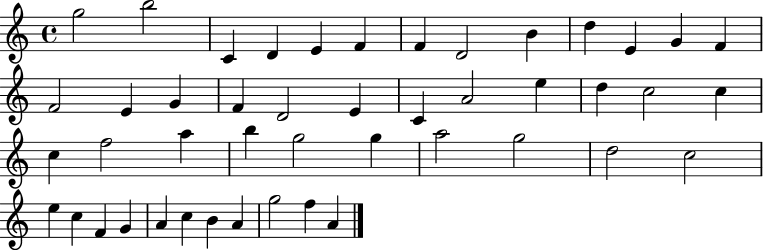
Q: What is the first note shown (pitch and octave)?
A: G5